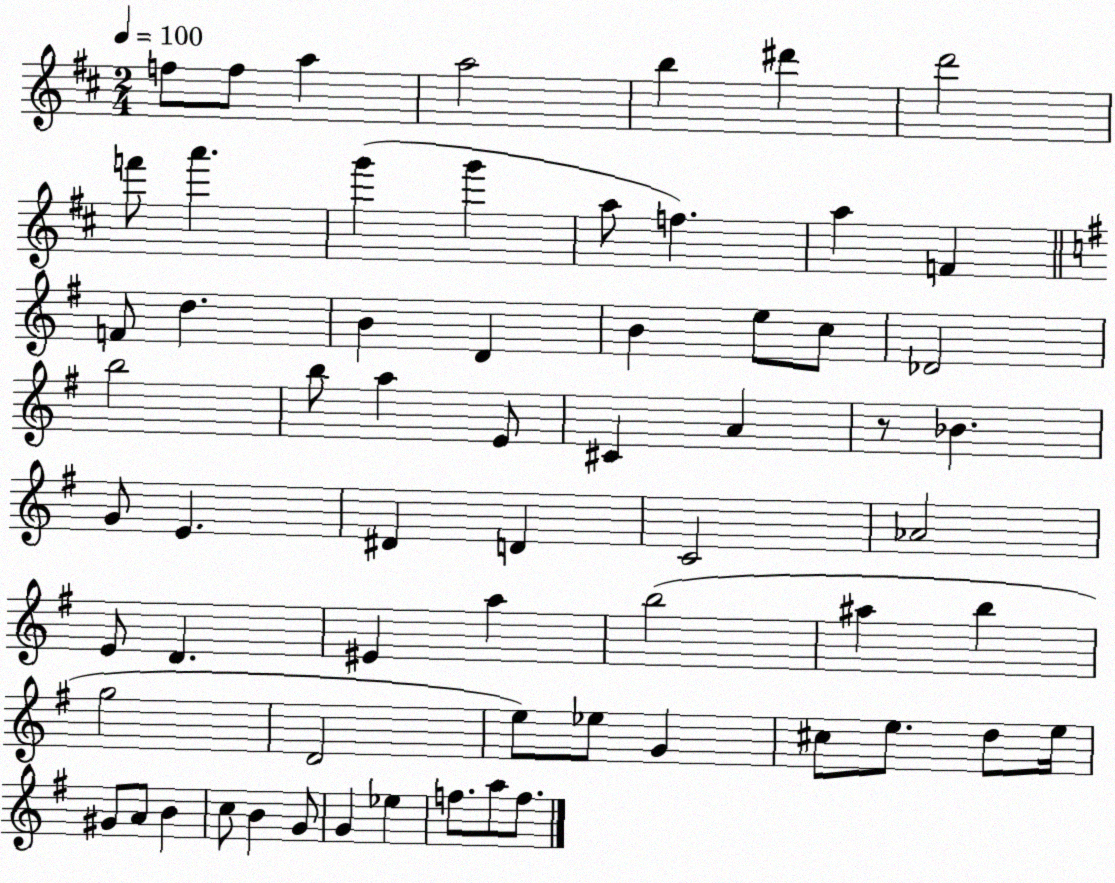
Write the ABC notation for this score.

X:1
T:
M:2/4
L:1/8
Q:1/4=100
K:D
=f =f a2 | a4 | b2 ^d'2 | d'4 |
=f' a'3 | (g'2 g'2 | a =f3) | a2 =F2 ||
K:G
=F d3 | B2 D2 | B2 e c | _D4 |
b4 | b a2 E | ^C2 A2 | z _B3 |
G E3 | ^D2 =D2 | C4 | _A4 |
E D3 | ^E2 a2 | (b4 | ^a2 b2 |
g4 | D4 | e) _e G2 | ^c e3/2 d e/2 |
^G A B2 | c B2 G | G2 _e2 | =f3/2 a =f3/2 |]